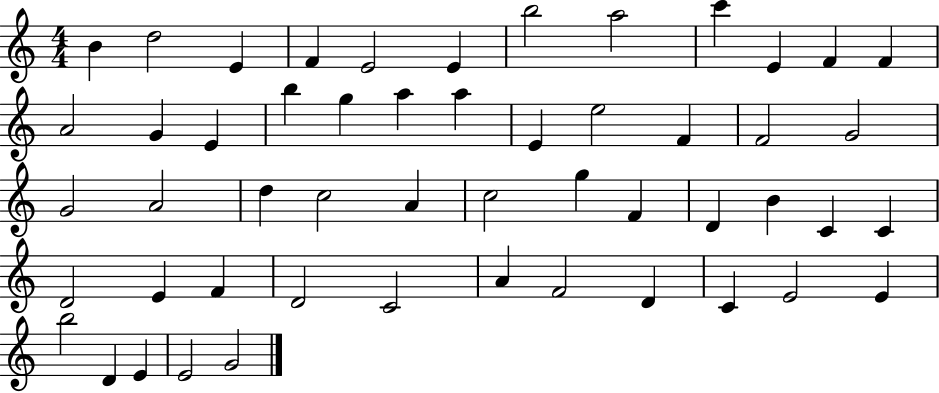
B4/q D5/h E4/q F4/q E4/h E4/q B5/h A5/h C6/q E4/q F4/q F4/q A4/h G4/q E4/q B5/q G5/q A5/q A5/q E4/q E5/h F4/q F4/h G4/h G4/h A4/h D5/q C5/h A4/q C5/h G5/q F4/q D4/q B4/q C4/q C4/q D4/h E4/q F4/q D4/h C4/h A4/q F4/h D4/q C4/q E4/h E4/q B5/h D4/q E4/q E4/h G4/h